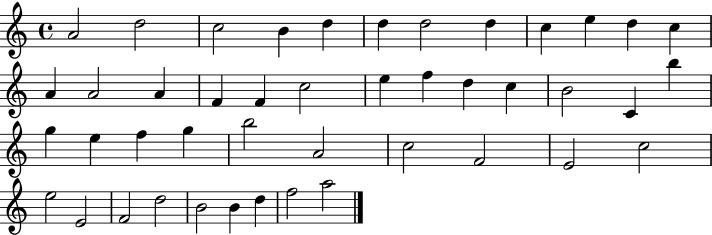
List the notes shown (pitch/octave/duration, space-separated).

A4/h D5/h C5/h B4/q D5/q D5/q D5/h D5/q C5/q E5/q D5/q C5/q A4/q A4/h A4/q F4/q F4/q C5/h E5/q F5/q D5/q C5/q B4/h C4/q B5/q G5/q E5/q F5/q G5/q B5/h A4/h C5/h F4/h E4/h C5/h E5/h E4/h F4/h D5/h B4/h B4/q D5/q F5/h A5/h